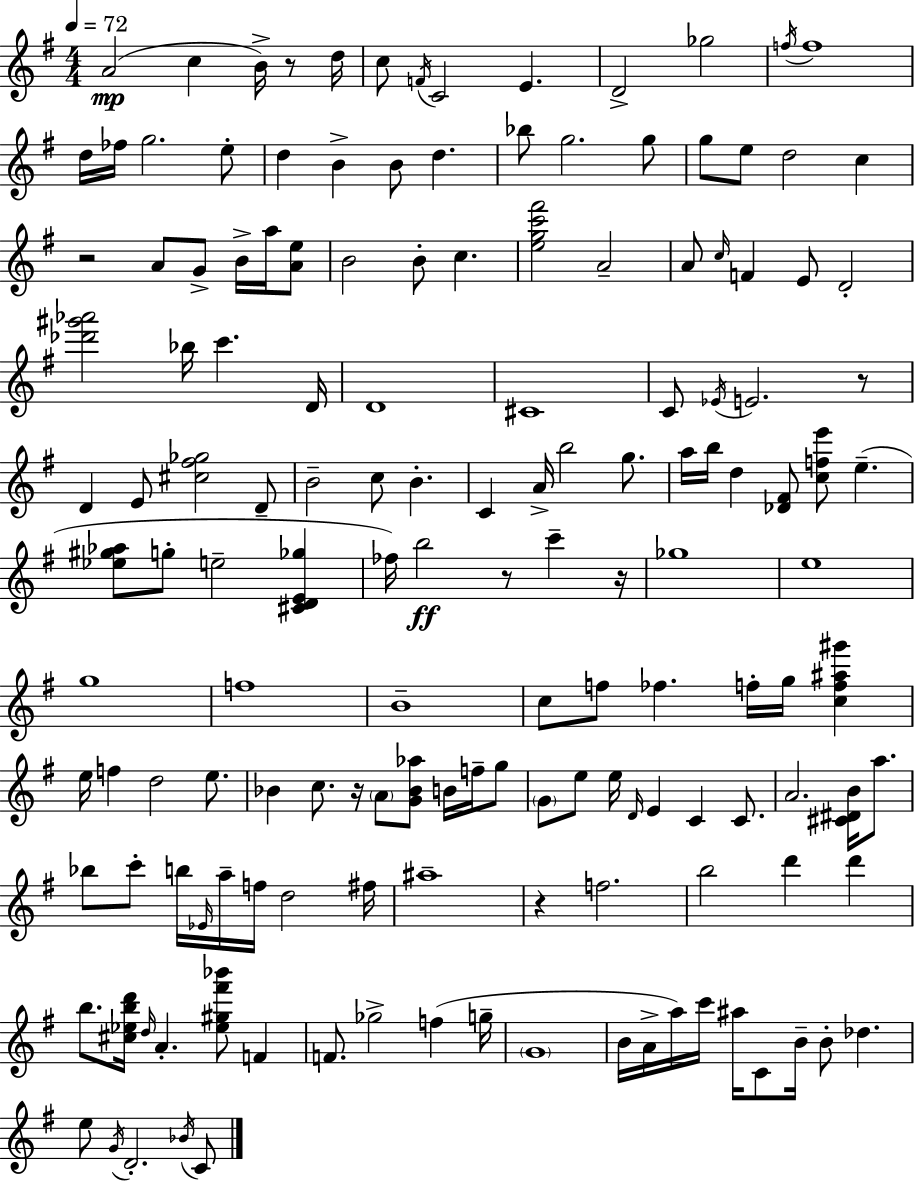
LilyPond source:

{
  \clef treble
  \numericTimeSignature
  \time 4/4
  \key e \minor
  \tempo 4 = 72
  a'2(\mp c''4 b'16->) r8 d''16 | c''8 \acciaccatura { f'16 } c'2 e'4. | d'2-> ges''2 | \acciaccatura { f''16 } f''1 | \break d''16 fes''16 g''2. e''8-. | d''4 b'4-> b'8 d''4. | bes''8 g''2. g''8 | g''8 e''8 d''2 c''4 | \break r2 a'8 g'8-> b'16-> a''16 <a' e''>8 | b'2 b'8-. c''4. | <e'' g'' c''' fis'''>2 a'2-- | a'8 \grace { c''16 } f'4 e'8 d'2-. | \break <des''' gis''' aes'''>2 bes''16 c'''4. d'16 | d'1 | cis'1 | c'8 \acciaccatura { ees'16 } e'2. r8 | \break d'4 e'8 <cis'' fis'' ges''>2 d'8-- | b'2-- c''8 b'4.-. | c'4 a'16-> b''2 g''8. | a''16 b''16 d''4 <des' fis'>8 <c'' f'' e'''>8 e''4.--( | \break <ees'' gis'' aes''>8 g''8-. e''2-- <cis' d' e' ges''>4 | fes''16) b''2\ff r8 c'''4-- r16 | ges''1 | e''1 | \break g''1 | f''1 | b'1-- | c''8 f''8 fes''4. f''16-. g''16 <c'' f'' ais'' gis'''>4 | \break e''16 f''4 d''2 e''8. | bes'4 c''8. r16 \parenthesize a'8 <g' bes' aes''>8 b'16 f''16-- g''8 | \parenthesize g'8 e''8 e''16 \grace { d'16 } e'4 c'4 c'8. | a'2. <cis' dis' b'>16 a''8. | \break bes''8 c'''8-. b''16 \grace { ees'16 } a''16-- f''16 d''2 fis''16 | ais''1-- | r4 f''2. | b''2 d'''4 d'''4 | \break b''8. <cis'' ees'' b'' d'''>16 \grace { d''16 } a'4.-. <ees'' gis'' fis''' bes'''>8 f'4 | f'8. ges''2-> f''4( g''16-- | \parenthesize g'1 | b'16 a'16-> a''16) c'''16 ais''16 c'8 b'16-- b'8-. des''4. | \break e''8 \acciaccatura { g'16 } d'2.-. \acciaccatura { bes'16 } c'8 | \bar "|."
}